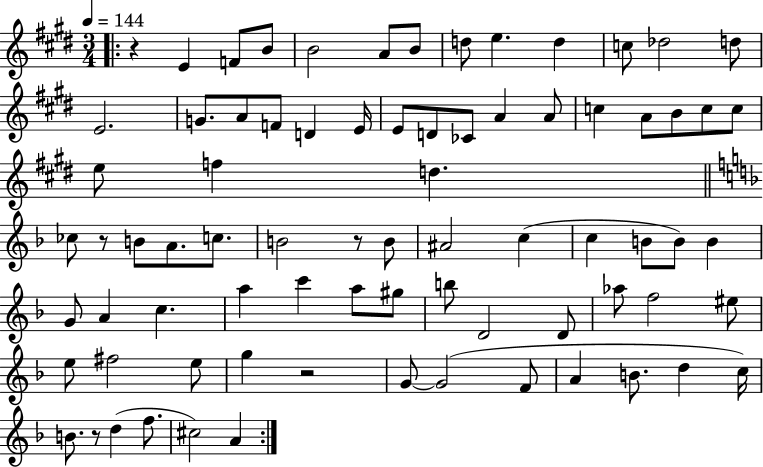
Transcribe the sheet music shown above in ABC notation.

X:1
T:
M:3/4
L:1/8
Q:1/4=144
K:E
|: z2 E2 =F B | B4 A B | =d e3 =d2 | =c _d4 =d |
E6 | =G3/2 A =F =D2 E/2 | E =D _C A2 A | =c2 A B =c =c |
e =f2 =d3 ||
K:F
_c z =B A3/2 =c3/2 | =B4 z =B | ^A4 (c2 | c2 =B =B) =B2 |
G A2 c3 | a2 c'2 a ^g | =b D4 D | _a f4 ^e |
e ^f4 e | g2 z4 | G- (G4 F | A2 =B3/2 d2 c/2) |
=B3/2 z (d2 f3/2 | ^c4) A2 :|